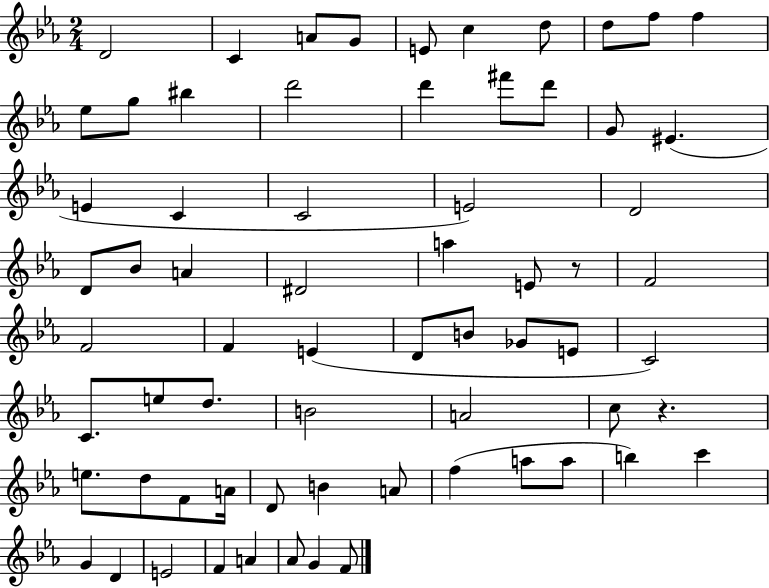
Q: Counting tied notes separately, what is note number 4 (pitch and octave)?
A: G4